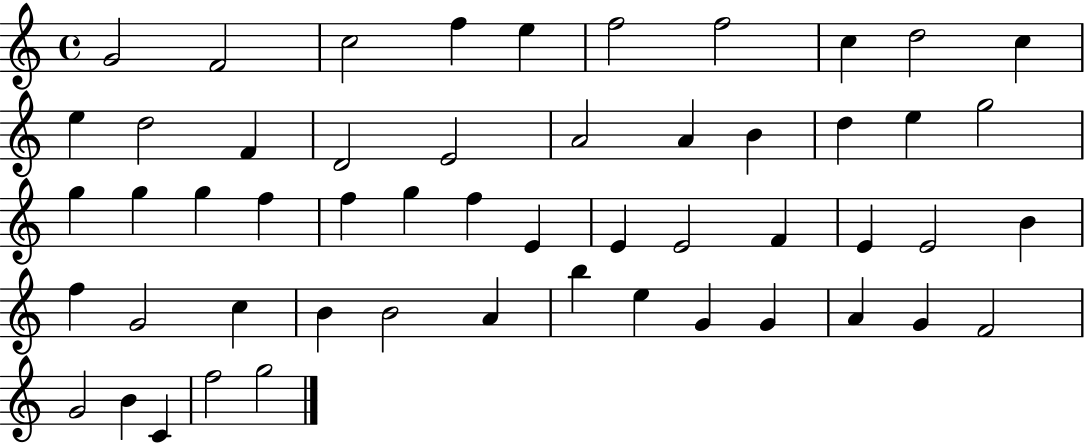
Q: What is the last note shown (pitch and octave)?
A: G5